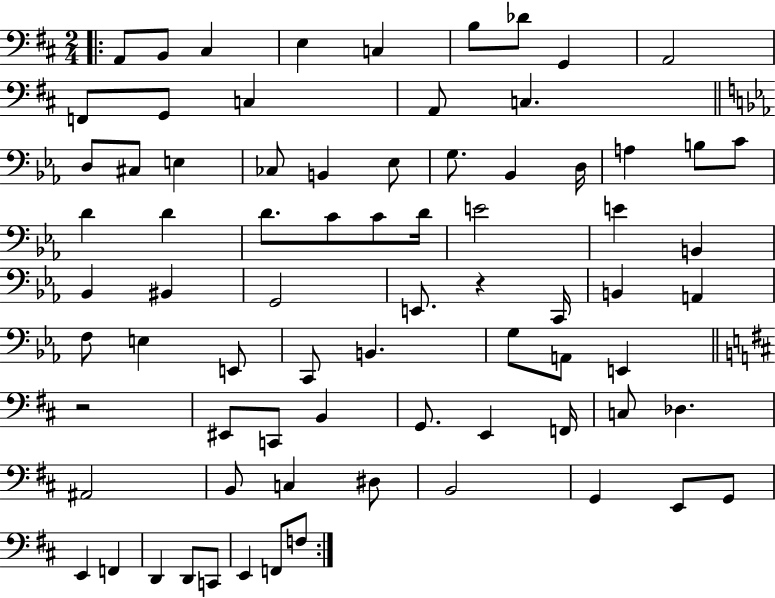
A2/e B2/e C#3/q E3/q C3/q B3/e Db4/e G2/q A2/h F2/e G2/e C3/q A2/e C3/q. D3/e C#3/e E3/q Cb3/e B2/q Eb3/e G3/e. Bb2/q D3/s A3/q B3/e C4/e D4/q D4/q D4/e. C4/e C4/e D4/s E4/h E4/q B2/q Bb2/q B#2/q G2/h E2/e. R/q C2/s B2/q A2/q F3/e E3/q E2/e C2/e B2/q. G3/e A2/e E2/q R/h E#2/e C2/e B2/q G2/e. E2/q F2/s C3/e Db3/q. A#2/h B2/e C3/q D#3/e B2/h G2/q E2/e G2/e E2/q F2/q D2/q D2/e C2/e E2/q F2/e F3/e